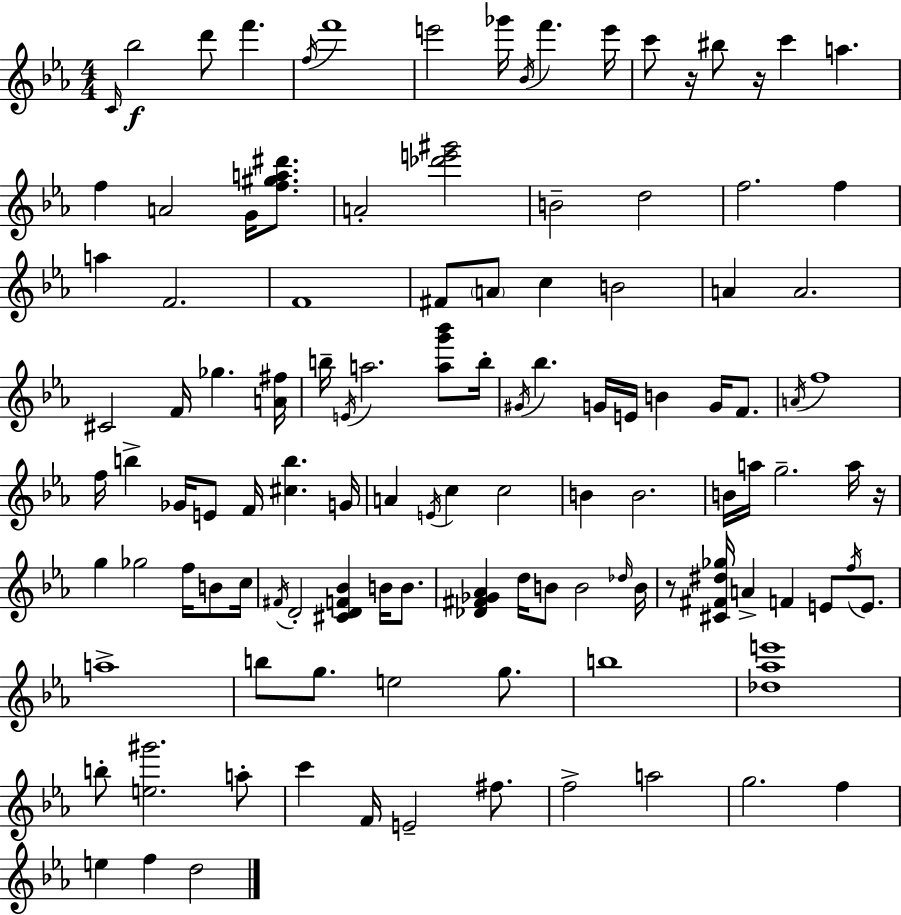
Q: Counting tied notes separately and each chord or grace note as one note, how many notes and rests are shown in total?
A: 116